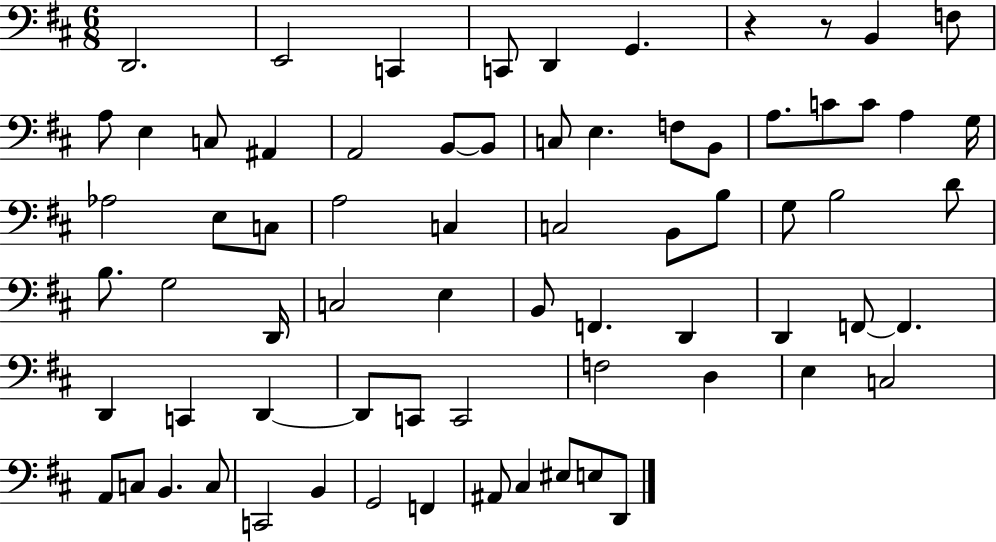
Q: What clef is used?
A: bass